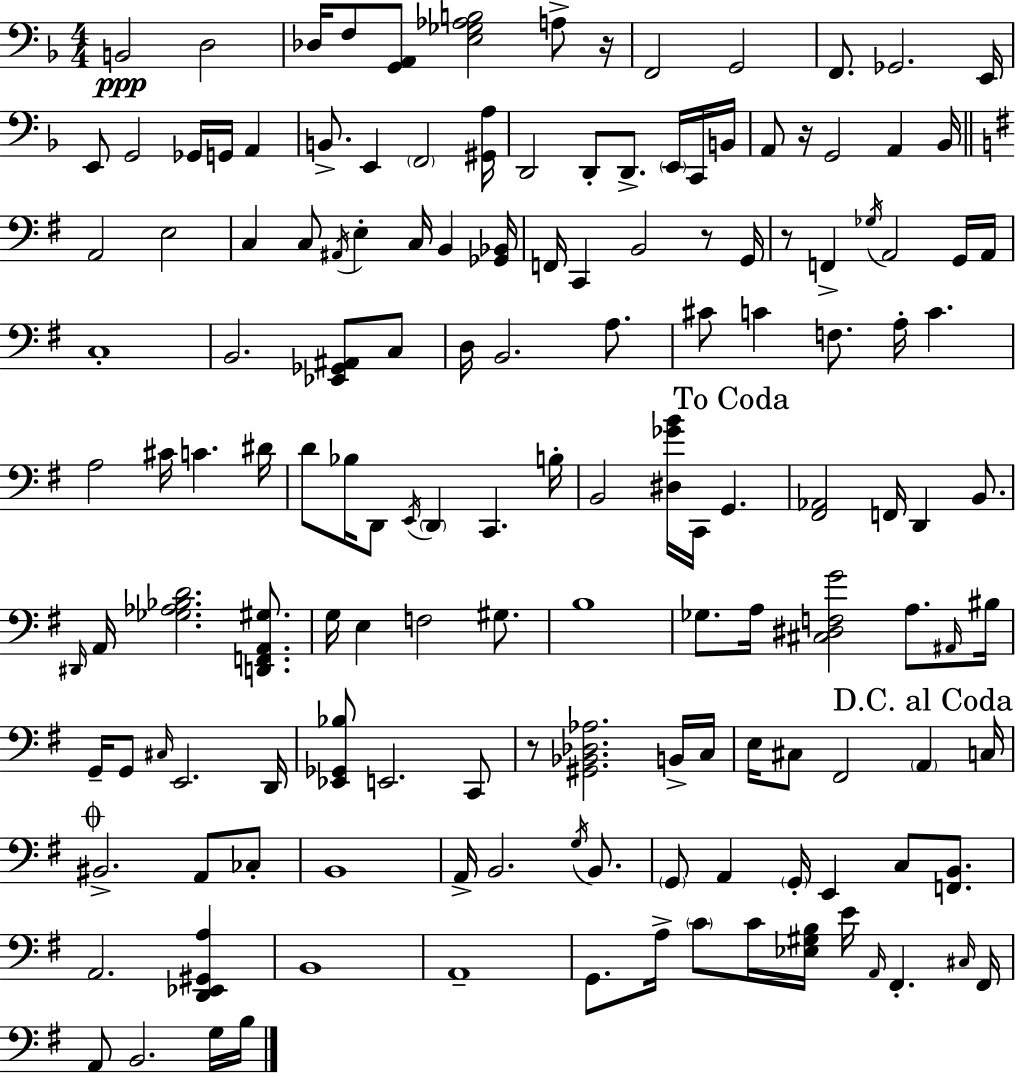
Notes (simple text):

B2/h D3/h Db3/s F3/e [G2,A2]/e [E3,Gb3,Ab3,B3]/h A3/e R/s F2/h G2/h F2/e. Gb2/h. E2/s E2/e G2/h Gb2/s G2/s A2/q B2/e. E2/q F2/h [G#2,A3]/s D2/h D2/e D2/e. E2/s C2/s B2/s A2/e R/s G2/h A2/q Bb2/s A2/h E3/h C3/q C3/e {A#2/s} E3/q C3/s B2/q [Gb2,Bb2]/s F2/s C2/q B2/h R/e G2/s R/e F2/q {Gb3/s} A2/h G2/s A2/s C3/w B2/h. [Eb2,Gb2,A#2]/e C3/e D3/s B2/h. A3/e. C#4/e C4/q F3/e. A3/s C4/q. A3/h C#4/s C4/q. D#4/s D4/e Bb3/s D2/e {E2/s} D2/q C2/q. B3/s B2/h [D#3,Gb4,B4]/s C2/s G2/q. [F#2,Ab2]/h F2/s D2/q B2/e. {D#2/s} A2/s [Gb3,Ab3,Bb3,D4]/h. [D2,F2,A2,G#3]/e. G3/s E3/q F3/h G#3/e. B3/w Gb3/e. A3/s [C#3,D#3,F3,G4]/h A3/e. {A#2/s} B#3/s G2/s G2/e {C#3/s} E2/h. D2/s [Eb2,Gb2,Bb3]/e E2/h. C2/e R/e [G#2,Bb2,Db3,Ab3]/h. B2/s C3/s E3/s C#3/e F#2/h A2/q C3/s B#2/h. A2/e Cb3/e B2/w A2/s B2/h. {G3/s} B2/e. G2/e A2/q G2/s E2/q C3/e [F2,B2]/e. A2/h. [D2,Eb2,G#2,A3]/q B2/w A2/w G2/e. A3/s C4/e C4/s [Eb3,G#3,B3]/s E4/s {A2/s} F#2/q. {C#3/s} F#2/s A2/e B2/h. G3/s B3/s